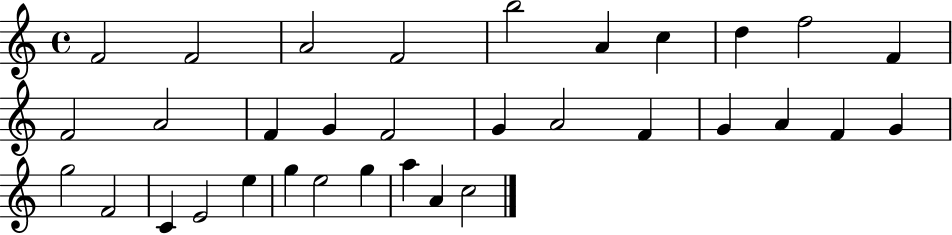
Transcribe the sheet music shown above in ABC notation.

X:1
T:
M:C
L:1/8
K:C
F4 F4 | A4 F4 | b4 A2 c2 | d2 f4 F2 |
F4 A4 | F2 G2 F4 | G2 A4 F2 | G2 A2 F2 G2 |
g4 F4 | C2 E4 e2 | g2 e4 g2 | a2 A2 c4 |]